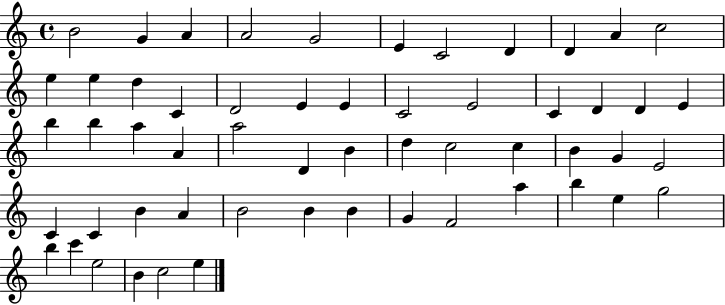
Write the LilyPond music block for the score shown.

{
  \clef treble
  \time 4/4
  \defaultTimeSignature
  \key c \major
  b'2 g'4 a'4 | a'2 g'2 | e'4 c'2 d'4 | d'4 a'4 c''2 | \break e''4 e''4 d''4 c'4 | d'2 e'4 e'4 | c'2 e'2 | c'4 d'4 d'4 e'4 | \break b''4 b''4 a''4 a'4 | a''2 d'4 b'4 | d''4 c''2 c''4 | b'4 g'4 e'2 | \break c'4 c'4 b'4 a'4 | b'2 b'4 b'4 | g'4 f'2 a''4 | b''4 e''4 g''2 | \break b''4 c'''4 e''2 | b'4 c''2 e''4 | \bar "|."
}